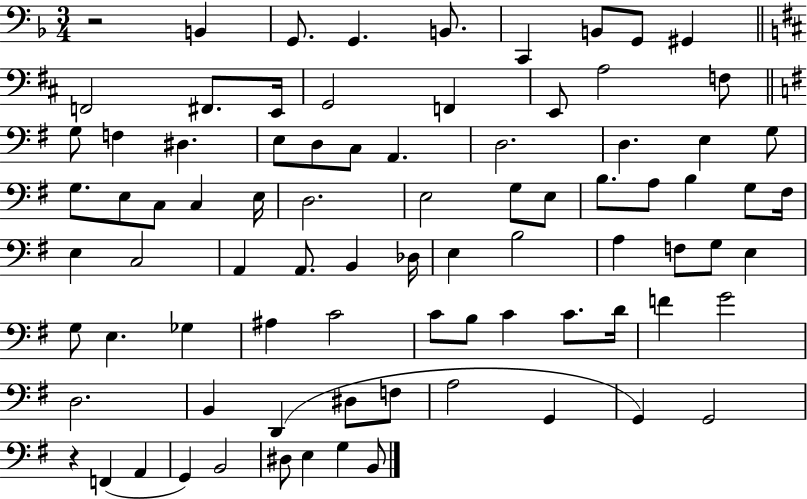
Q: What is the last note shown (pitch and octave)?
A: B2